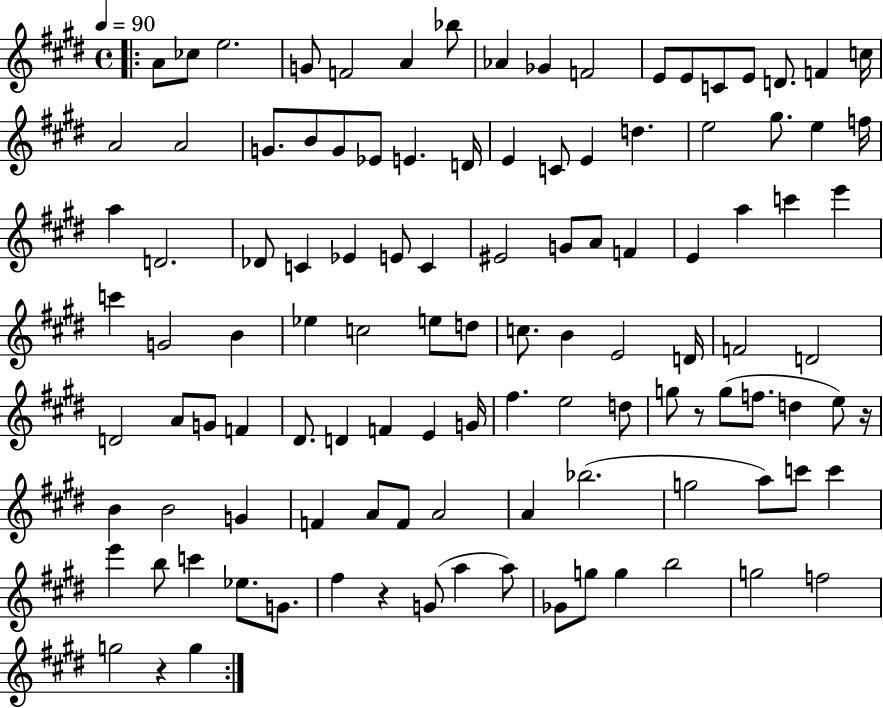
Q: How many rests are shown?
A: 4